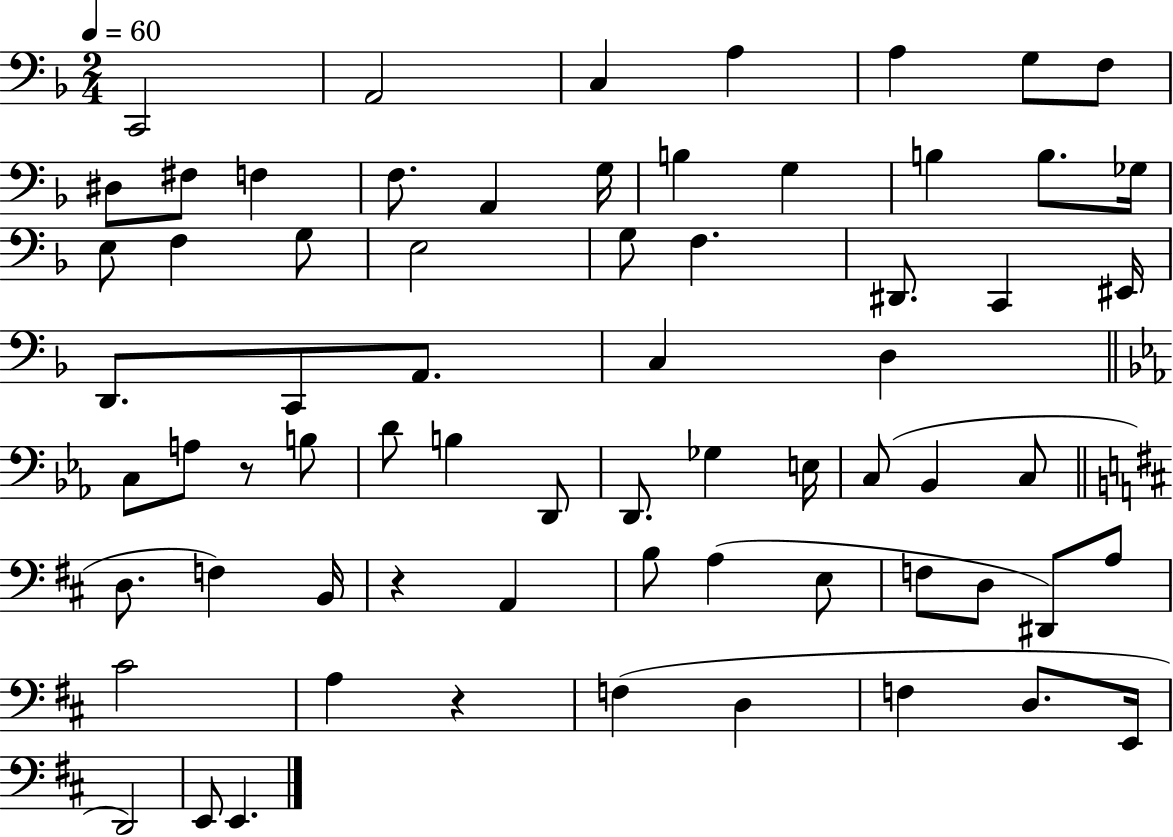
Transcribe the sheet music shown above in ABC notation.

X:1
T:
M:2/4
L:1/8
Q:1/4=60
K:F clef=bass
C,,4 | A,,4 | C,2 A,2 | A,2 G, F, |
^D, ^F, =F,2 | F,3/2 A,,2 G,/2 | =B,2 G,2 | =B,2 =B,3/2 _G,/2 |
E, F,2 G, | E,4 | G, F,3 | ^D,,3/2 C,,2 ^E,,/2 |
D,,3/2 C,, A,,3/2 | C,2 D,2 ||
K:Eb clef=bass
C, =A, z =B, | D =B,2 D,, | D,,3/2 _G,2 =E,/2 | (C, B,,2 C, ||
K:Bm clef=bass
D,3/2 =F,2) B,,/2 | z2 A,,2 | B, (A,2 E, | =F, D, ^D,,) A, |
C4 | A,2 z2 | (=F,2 D,2 | =F,2 D,3/2 E,,/2 |
D,,4) | E,, E,,3 |]